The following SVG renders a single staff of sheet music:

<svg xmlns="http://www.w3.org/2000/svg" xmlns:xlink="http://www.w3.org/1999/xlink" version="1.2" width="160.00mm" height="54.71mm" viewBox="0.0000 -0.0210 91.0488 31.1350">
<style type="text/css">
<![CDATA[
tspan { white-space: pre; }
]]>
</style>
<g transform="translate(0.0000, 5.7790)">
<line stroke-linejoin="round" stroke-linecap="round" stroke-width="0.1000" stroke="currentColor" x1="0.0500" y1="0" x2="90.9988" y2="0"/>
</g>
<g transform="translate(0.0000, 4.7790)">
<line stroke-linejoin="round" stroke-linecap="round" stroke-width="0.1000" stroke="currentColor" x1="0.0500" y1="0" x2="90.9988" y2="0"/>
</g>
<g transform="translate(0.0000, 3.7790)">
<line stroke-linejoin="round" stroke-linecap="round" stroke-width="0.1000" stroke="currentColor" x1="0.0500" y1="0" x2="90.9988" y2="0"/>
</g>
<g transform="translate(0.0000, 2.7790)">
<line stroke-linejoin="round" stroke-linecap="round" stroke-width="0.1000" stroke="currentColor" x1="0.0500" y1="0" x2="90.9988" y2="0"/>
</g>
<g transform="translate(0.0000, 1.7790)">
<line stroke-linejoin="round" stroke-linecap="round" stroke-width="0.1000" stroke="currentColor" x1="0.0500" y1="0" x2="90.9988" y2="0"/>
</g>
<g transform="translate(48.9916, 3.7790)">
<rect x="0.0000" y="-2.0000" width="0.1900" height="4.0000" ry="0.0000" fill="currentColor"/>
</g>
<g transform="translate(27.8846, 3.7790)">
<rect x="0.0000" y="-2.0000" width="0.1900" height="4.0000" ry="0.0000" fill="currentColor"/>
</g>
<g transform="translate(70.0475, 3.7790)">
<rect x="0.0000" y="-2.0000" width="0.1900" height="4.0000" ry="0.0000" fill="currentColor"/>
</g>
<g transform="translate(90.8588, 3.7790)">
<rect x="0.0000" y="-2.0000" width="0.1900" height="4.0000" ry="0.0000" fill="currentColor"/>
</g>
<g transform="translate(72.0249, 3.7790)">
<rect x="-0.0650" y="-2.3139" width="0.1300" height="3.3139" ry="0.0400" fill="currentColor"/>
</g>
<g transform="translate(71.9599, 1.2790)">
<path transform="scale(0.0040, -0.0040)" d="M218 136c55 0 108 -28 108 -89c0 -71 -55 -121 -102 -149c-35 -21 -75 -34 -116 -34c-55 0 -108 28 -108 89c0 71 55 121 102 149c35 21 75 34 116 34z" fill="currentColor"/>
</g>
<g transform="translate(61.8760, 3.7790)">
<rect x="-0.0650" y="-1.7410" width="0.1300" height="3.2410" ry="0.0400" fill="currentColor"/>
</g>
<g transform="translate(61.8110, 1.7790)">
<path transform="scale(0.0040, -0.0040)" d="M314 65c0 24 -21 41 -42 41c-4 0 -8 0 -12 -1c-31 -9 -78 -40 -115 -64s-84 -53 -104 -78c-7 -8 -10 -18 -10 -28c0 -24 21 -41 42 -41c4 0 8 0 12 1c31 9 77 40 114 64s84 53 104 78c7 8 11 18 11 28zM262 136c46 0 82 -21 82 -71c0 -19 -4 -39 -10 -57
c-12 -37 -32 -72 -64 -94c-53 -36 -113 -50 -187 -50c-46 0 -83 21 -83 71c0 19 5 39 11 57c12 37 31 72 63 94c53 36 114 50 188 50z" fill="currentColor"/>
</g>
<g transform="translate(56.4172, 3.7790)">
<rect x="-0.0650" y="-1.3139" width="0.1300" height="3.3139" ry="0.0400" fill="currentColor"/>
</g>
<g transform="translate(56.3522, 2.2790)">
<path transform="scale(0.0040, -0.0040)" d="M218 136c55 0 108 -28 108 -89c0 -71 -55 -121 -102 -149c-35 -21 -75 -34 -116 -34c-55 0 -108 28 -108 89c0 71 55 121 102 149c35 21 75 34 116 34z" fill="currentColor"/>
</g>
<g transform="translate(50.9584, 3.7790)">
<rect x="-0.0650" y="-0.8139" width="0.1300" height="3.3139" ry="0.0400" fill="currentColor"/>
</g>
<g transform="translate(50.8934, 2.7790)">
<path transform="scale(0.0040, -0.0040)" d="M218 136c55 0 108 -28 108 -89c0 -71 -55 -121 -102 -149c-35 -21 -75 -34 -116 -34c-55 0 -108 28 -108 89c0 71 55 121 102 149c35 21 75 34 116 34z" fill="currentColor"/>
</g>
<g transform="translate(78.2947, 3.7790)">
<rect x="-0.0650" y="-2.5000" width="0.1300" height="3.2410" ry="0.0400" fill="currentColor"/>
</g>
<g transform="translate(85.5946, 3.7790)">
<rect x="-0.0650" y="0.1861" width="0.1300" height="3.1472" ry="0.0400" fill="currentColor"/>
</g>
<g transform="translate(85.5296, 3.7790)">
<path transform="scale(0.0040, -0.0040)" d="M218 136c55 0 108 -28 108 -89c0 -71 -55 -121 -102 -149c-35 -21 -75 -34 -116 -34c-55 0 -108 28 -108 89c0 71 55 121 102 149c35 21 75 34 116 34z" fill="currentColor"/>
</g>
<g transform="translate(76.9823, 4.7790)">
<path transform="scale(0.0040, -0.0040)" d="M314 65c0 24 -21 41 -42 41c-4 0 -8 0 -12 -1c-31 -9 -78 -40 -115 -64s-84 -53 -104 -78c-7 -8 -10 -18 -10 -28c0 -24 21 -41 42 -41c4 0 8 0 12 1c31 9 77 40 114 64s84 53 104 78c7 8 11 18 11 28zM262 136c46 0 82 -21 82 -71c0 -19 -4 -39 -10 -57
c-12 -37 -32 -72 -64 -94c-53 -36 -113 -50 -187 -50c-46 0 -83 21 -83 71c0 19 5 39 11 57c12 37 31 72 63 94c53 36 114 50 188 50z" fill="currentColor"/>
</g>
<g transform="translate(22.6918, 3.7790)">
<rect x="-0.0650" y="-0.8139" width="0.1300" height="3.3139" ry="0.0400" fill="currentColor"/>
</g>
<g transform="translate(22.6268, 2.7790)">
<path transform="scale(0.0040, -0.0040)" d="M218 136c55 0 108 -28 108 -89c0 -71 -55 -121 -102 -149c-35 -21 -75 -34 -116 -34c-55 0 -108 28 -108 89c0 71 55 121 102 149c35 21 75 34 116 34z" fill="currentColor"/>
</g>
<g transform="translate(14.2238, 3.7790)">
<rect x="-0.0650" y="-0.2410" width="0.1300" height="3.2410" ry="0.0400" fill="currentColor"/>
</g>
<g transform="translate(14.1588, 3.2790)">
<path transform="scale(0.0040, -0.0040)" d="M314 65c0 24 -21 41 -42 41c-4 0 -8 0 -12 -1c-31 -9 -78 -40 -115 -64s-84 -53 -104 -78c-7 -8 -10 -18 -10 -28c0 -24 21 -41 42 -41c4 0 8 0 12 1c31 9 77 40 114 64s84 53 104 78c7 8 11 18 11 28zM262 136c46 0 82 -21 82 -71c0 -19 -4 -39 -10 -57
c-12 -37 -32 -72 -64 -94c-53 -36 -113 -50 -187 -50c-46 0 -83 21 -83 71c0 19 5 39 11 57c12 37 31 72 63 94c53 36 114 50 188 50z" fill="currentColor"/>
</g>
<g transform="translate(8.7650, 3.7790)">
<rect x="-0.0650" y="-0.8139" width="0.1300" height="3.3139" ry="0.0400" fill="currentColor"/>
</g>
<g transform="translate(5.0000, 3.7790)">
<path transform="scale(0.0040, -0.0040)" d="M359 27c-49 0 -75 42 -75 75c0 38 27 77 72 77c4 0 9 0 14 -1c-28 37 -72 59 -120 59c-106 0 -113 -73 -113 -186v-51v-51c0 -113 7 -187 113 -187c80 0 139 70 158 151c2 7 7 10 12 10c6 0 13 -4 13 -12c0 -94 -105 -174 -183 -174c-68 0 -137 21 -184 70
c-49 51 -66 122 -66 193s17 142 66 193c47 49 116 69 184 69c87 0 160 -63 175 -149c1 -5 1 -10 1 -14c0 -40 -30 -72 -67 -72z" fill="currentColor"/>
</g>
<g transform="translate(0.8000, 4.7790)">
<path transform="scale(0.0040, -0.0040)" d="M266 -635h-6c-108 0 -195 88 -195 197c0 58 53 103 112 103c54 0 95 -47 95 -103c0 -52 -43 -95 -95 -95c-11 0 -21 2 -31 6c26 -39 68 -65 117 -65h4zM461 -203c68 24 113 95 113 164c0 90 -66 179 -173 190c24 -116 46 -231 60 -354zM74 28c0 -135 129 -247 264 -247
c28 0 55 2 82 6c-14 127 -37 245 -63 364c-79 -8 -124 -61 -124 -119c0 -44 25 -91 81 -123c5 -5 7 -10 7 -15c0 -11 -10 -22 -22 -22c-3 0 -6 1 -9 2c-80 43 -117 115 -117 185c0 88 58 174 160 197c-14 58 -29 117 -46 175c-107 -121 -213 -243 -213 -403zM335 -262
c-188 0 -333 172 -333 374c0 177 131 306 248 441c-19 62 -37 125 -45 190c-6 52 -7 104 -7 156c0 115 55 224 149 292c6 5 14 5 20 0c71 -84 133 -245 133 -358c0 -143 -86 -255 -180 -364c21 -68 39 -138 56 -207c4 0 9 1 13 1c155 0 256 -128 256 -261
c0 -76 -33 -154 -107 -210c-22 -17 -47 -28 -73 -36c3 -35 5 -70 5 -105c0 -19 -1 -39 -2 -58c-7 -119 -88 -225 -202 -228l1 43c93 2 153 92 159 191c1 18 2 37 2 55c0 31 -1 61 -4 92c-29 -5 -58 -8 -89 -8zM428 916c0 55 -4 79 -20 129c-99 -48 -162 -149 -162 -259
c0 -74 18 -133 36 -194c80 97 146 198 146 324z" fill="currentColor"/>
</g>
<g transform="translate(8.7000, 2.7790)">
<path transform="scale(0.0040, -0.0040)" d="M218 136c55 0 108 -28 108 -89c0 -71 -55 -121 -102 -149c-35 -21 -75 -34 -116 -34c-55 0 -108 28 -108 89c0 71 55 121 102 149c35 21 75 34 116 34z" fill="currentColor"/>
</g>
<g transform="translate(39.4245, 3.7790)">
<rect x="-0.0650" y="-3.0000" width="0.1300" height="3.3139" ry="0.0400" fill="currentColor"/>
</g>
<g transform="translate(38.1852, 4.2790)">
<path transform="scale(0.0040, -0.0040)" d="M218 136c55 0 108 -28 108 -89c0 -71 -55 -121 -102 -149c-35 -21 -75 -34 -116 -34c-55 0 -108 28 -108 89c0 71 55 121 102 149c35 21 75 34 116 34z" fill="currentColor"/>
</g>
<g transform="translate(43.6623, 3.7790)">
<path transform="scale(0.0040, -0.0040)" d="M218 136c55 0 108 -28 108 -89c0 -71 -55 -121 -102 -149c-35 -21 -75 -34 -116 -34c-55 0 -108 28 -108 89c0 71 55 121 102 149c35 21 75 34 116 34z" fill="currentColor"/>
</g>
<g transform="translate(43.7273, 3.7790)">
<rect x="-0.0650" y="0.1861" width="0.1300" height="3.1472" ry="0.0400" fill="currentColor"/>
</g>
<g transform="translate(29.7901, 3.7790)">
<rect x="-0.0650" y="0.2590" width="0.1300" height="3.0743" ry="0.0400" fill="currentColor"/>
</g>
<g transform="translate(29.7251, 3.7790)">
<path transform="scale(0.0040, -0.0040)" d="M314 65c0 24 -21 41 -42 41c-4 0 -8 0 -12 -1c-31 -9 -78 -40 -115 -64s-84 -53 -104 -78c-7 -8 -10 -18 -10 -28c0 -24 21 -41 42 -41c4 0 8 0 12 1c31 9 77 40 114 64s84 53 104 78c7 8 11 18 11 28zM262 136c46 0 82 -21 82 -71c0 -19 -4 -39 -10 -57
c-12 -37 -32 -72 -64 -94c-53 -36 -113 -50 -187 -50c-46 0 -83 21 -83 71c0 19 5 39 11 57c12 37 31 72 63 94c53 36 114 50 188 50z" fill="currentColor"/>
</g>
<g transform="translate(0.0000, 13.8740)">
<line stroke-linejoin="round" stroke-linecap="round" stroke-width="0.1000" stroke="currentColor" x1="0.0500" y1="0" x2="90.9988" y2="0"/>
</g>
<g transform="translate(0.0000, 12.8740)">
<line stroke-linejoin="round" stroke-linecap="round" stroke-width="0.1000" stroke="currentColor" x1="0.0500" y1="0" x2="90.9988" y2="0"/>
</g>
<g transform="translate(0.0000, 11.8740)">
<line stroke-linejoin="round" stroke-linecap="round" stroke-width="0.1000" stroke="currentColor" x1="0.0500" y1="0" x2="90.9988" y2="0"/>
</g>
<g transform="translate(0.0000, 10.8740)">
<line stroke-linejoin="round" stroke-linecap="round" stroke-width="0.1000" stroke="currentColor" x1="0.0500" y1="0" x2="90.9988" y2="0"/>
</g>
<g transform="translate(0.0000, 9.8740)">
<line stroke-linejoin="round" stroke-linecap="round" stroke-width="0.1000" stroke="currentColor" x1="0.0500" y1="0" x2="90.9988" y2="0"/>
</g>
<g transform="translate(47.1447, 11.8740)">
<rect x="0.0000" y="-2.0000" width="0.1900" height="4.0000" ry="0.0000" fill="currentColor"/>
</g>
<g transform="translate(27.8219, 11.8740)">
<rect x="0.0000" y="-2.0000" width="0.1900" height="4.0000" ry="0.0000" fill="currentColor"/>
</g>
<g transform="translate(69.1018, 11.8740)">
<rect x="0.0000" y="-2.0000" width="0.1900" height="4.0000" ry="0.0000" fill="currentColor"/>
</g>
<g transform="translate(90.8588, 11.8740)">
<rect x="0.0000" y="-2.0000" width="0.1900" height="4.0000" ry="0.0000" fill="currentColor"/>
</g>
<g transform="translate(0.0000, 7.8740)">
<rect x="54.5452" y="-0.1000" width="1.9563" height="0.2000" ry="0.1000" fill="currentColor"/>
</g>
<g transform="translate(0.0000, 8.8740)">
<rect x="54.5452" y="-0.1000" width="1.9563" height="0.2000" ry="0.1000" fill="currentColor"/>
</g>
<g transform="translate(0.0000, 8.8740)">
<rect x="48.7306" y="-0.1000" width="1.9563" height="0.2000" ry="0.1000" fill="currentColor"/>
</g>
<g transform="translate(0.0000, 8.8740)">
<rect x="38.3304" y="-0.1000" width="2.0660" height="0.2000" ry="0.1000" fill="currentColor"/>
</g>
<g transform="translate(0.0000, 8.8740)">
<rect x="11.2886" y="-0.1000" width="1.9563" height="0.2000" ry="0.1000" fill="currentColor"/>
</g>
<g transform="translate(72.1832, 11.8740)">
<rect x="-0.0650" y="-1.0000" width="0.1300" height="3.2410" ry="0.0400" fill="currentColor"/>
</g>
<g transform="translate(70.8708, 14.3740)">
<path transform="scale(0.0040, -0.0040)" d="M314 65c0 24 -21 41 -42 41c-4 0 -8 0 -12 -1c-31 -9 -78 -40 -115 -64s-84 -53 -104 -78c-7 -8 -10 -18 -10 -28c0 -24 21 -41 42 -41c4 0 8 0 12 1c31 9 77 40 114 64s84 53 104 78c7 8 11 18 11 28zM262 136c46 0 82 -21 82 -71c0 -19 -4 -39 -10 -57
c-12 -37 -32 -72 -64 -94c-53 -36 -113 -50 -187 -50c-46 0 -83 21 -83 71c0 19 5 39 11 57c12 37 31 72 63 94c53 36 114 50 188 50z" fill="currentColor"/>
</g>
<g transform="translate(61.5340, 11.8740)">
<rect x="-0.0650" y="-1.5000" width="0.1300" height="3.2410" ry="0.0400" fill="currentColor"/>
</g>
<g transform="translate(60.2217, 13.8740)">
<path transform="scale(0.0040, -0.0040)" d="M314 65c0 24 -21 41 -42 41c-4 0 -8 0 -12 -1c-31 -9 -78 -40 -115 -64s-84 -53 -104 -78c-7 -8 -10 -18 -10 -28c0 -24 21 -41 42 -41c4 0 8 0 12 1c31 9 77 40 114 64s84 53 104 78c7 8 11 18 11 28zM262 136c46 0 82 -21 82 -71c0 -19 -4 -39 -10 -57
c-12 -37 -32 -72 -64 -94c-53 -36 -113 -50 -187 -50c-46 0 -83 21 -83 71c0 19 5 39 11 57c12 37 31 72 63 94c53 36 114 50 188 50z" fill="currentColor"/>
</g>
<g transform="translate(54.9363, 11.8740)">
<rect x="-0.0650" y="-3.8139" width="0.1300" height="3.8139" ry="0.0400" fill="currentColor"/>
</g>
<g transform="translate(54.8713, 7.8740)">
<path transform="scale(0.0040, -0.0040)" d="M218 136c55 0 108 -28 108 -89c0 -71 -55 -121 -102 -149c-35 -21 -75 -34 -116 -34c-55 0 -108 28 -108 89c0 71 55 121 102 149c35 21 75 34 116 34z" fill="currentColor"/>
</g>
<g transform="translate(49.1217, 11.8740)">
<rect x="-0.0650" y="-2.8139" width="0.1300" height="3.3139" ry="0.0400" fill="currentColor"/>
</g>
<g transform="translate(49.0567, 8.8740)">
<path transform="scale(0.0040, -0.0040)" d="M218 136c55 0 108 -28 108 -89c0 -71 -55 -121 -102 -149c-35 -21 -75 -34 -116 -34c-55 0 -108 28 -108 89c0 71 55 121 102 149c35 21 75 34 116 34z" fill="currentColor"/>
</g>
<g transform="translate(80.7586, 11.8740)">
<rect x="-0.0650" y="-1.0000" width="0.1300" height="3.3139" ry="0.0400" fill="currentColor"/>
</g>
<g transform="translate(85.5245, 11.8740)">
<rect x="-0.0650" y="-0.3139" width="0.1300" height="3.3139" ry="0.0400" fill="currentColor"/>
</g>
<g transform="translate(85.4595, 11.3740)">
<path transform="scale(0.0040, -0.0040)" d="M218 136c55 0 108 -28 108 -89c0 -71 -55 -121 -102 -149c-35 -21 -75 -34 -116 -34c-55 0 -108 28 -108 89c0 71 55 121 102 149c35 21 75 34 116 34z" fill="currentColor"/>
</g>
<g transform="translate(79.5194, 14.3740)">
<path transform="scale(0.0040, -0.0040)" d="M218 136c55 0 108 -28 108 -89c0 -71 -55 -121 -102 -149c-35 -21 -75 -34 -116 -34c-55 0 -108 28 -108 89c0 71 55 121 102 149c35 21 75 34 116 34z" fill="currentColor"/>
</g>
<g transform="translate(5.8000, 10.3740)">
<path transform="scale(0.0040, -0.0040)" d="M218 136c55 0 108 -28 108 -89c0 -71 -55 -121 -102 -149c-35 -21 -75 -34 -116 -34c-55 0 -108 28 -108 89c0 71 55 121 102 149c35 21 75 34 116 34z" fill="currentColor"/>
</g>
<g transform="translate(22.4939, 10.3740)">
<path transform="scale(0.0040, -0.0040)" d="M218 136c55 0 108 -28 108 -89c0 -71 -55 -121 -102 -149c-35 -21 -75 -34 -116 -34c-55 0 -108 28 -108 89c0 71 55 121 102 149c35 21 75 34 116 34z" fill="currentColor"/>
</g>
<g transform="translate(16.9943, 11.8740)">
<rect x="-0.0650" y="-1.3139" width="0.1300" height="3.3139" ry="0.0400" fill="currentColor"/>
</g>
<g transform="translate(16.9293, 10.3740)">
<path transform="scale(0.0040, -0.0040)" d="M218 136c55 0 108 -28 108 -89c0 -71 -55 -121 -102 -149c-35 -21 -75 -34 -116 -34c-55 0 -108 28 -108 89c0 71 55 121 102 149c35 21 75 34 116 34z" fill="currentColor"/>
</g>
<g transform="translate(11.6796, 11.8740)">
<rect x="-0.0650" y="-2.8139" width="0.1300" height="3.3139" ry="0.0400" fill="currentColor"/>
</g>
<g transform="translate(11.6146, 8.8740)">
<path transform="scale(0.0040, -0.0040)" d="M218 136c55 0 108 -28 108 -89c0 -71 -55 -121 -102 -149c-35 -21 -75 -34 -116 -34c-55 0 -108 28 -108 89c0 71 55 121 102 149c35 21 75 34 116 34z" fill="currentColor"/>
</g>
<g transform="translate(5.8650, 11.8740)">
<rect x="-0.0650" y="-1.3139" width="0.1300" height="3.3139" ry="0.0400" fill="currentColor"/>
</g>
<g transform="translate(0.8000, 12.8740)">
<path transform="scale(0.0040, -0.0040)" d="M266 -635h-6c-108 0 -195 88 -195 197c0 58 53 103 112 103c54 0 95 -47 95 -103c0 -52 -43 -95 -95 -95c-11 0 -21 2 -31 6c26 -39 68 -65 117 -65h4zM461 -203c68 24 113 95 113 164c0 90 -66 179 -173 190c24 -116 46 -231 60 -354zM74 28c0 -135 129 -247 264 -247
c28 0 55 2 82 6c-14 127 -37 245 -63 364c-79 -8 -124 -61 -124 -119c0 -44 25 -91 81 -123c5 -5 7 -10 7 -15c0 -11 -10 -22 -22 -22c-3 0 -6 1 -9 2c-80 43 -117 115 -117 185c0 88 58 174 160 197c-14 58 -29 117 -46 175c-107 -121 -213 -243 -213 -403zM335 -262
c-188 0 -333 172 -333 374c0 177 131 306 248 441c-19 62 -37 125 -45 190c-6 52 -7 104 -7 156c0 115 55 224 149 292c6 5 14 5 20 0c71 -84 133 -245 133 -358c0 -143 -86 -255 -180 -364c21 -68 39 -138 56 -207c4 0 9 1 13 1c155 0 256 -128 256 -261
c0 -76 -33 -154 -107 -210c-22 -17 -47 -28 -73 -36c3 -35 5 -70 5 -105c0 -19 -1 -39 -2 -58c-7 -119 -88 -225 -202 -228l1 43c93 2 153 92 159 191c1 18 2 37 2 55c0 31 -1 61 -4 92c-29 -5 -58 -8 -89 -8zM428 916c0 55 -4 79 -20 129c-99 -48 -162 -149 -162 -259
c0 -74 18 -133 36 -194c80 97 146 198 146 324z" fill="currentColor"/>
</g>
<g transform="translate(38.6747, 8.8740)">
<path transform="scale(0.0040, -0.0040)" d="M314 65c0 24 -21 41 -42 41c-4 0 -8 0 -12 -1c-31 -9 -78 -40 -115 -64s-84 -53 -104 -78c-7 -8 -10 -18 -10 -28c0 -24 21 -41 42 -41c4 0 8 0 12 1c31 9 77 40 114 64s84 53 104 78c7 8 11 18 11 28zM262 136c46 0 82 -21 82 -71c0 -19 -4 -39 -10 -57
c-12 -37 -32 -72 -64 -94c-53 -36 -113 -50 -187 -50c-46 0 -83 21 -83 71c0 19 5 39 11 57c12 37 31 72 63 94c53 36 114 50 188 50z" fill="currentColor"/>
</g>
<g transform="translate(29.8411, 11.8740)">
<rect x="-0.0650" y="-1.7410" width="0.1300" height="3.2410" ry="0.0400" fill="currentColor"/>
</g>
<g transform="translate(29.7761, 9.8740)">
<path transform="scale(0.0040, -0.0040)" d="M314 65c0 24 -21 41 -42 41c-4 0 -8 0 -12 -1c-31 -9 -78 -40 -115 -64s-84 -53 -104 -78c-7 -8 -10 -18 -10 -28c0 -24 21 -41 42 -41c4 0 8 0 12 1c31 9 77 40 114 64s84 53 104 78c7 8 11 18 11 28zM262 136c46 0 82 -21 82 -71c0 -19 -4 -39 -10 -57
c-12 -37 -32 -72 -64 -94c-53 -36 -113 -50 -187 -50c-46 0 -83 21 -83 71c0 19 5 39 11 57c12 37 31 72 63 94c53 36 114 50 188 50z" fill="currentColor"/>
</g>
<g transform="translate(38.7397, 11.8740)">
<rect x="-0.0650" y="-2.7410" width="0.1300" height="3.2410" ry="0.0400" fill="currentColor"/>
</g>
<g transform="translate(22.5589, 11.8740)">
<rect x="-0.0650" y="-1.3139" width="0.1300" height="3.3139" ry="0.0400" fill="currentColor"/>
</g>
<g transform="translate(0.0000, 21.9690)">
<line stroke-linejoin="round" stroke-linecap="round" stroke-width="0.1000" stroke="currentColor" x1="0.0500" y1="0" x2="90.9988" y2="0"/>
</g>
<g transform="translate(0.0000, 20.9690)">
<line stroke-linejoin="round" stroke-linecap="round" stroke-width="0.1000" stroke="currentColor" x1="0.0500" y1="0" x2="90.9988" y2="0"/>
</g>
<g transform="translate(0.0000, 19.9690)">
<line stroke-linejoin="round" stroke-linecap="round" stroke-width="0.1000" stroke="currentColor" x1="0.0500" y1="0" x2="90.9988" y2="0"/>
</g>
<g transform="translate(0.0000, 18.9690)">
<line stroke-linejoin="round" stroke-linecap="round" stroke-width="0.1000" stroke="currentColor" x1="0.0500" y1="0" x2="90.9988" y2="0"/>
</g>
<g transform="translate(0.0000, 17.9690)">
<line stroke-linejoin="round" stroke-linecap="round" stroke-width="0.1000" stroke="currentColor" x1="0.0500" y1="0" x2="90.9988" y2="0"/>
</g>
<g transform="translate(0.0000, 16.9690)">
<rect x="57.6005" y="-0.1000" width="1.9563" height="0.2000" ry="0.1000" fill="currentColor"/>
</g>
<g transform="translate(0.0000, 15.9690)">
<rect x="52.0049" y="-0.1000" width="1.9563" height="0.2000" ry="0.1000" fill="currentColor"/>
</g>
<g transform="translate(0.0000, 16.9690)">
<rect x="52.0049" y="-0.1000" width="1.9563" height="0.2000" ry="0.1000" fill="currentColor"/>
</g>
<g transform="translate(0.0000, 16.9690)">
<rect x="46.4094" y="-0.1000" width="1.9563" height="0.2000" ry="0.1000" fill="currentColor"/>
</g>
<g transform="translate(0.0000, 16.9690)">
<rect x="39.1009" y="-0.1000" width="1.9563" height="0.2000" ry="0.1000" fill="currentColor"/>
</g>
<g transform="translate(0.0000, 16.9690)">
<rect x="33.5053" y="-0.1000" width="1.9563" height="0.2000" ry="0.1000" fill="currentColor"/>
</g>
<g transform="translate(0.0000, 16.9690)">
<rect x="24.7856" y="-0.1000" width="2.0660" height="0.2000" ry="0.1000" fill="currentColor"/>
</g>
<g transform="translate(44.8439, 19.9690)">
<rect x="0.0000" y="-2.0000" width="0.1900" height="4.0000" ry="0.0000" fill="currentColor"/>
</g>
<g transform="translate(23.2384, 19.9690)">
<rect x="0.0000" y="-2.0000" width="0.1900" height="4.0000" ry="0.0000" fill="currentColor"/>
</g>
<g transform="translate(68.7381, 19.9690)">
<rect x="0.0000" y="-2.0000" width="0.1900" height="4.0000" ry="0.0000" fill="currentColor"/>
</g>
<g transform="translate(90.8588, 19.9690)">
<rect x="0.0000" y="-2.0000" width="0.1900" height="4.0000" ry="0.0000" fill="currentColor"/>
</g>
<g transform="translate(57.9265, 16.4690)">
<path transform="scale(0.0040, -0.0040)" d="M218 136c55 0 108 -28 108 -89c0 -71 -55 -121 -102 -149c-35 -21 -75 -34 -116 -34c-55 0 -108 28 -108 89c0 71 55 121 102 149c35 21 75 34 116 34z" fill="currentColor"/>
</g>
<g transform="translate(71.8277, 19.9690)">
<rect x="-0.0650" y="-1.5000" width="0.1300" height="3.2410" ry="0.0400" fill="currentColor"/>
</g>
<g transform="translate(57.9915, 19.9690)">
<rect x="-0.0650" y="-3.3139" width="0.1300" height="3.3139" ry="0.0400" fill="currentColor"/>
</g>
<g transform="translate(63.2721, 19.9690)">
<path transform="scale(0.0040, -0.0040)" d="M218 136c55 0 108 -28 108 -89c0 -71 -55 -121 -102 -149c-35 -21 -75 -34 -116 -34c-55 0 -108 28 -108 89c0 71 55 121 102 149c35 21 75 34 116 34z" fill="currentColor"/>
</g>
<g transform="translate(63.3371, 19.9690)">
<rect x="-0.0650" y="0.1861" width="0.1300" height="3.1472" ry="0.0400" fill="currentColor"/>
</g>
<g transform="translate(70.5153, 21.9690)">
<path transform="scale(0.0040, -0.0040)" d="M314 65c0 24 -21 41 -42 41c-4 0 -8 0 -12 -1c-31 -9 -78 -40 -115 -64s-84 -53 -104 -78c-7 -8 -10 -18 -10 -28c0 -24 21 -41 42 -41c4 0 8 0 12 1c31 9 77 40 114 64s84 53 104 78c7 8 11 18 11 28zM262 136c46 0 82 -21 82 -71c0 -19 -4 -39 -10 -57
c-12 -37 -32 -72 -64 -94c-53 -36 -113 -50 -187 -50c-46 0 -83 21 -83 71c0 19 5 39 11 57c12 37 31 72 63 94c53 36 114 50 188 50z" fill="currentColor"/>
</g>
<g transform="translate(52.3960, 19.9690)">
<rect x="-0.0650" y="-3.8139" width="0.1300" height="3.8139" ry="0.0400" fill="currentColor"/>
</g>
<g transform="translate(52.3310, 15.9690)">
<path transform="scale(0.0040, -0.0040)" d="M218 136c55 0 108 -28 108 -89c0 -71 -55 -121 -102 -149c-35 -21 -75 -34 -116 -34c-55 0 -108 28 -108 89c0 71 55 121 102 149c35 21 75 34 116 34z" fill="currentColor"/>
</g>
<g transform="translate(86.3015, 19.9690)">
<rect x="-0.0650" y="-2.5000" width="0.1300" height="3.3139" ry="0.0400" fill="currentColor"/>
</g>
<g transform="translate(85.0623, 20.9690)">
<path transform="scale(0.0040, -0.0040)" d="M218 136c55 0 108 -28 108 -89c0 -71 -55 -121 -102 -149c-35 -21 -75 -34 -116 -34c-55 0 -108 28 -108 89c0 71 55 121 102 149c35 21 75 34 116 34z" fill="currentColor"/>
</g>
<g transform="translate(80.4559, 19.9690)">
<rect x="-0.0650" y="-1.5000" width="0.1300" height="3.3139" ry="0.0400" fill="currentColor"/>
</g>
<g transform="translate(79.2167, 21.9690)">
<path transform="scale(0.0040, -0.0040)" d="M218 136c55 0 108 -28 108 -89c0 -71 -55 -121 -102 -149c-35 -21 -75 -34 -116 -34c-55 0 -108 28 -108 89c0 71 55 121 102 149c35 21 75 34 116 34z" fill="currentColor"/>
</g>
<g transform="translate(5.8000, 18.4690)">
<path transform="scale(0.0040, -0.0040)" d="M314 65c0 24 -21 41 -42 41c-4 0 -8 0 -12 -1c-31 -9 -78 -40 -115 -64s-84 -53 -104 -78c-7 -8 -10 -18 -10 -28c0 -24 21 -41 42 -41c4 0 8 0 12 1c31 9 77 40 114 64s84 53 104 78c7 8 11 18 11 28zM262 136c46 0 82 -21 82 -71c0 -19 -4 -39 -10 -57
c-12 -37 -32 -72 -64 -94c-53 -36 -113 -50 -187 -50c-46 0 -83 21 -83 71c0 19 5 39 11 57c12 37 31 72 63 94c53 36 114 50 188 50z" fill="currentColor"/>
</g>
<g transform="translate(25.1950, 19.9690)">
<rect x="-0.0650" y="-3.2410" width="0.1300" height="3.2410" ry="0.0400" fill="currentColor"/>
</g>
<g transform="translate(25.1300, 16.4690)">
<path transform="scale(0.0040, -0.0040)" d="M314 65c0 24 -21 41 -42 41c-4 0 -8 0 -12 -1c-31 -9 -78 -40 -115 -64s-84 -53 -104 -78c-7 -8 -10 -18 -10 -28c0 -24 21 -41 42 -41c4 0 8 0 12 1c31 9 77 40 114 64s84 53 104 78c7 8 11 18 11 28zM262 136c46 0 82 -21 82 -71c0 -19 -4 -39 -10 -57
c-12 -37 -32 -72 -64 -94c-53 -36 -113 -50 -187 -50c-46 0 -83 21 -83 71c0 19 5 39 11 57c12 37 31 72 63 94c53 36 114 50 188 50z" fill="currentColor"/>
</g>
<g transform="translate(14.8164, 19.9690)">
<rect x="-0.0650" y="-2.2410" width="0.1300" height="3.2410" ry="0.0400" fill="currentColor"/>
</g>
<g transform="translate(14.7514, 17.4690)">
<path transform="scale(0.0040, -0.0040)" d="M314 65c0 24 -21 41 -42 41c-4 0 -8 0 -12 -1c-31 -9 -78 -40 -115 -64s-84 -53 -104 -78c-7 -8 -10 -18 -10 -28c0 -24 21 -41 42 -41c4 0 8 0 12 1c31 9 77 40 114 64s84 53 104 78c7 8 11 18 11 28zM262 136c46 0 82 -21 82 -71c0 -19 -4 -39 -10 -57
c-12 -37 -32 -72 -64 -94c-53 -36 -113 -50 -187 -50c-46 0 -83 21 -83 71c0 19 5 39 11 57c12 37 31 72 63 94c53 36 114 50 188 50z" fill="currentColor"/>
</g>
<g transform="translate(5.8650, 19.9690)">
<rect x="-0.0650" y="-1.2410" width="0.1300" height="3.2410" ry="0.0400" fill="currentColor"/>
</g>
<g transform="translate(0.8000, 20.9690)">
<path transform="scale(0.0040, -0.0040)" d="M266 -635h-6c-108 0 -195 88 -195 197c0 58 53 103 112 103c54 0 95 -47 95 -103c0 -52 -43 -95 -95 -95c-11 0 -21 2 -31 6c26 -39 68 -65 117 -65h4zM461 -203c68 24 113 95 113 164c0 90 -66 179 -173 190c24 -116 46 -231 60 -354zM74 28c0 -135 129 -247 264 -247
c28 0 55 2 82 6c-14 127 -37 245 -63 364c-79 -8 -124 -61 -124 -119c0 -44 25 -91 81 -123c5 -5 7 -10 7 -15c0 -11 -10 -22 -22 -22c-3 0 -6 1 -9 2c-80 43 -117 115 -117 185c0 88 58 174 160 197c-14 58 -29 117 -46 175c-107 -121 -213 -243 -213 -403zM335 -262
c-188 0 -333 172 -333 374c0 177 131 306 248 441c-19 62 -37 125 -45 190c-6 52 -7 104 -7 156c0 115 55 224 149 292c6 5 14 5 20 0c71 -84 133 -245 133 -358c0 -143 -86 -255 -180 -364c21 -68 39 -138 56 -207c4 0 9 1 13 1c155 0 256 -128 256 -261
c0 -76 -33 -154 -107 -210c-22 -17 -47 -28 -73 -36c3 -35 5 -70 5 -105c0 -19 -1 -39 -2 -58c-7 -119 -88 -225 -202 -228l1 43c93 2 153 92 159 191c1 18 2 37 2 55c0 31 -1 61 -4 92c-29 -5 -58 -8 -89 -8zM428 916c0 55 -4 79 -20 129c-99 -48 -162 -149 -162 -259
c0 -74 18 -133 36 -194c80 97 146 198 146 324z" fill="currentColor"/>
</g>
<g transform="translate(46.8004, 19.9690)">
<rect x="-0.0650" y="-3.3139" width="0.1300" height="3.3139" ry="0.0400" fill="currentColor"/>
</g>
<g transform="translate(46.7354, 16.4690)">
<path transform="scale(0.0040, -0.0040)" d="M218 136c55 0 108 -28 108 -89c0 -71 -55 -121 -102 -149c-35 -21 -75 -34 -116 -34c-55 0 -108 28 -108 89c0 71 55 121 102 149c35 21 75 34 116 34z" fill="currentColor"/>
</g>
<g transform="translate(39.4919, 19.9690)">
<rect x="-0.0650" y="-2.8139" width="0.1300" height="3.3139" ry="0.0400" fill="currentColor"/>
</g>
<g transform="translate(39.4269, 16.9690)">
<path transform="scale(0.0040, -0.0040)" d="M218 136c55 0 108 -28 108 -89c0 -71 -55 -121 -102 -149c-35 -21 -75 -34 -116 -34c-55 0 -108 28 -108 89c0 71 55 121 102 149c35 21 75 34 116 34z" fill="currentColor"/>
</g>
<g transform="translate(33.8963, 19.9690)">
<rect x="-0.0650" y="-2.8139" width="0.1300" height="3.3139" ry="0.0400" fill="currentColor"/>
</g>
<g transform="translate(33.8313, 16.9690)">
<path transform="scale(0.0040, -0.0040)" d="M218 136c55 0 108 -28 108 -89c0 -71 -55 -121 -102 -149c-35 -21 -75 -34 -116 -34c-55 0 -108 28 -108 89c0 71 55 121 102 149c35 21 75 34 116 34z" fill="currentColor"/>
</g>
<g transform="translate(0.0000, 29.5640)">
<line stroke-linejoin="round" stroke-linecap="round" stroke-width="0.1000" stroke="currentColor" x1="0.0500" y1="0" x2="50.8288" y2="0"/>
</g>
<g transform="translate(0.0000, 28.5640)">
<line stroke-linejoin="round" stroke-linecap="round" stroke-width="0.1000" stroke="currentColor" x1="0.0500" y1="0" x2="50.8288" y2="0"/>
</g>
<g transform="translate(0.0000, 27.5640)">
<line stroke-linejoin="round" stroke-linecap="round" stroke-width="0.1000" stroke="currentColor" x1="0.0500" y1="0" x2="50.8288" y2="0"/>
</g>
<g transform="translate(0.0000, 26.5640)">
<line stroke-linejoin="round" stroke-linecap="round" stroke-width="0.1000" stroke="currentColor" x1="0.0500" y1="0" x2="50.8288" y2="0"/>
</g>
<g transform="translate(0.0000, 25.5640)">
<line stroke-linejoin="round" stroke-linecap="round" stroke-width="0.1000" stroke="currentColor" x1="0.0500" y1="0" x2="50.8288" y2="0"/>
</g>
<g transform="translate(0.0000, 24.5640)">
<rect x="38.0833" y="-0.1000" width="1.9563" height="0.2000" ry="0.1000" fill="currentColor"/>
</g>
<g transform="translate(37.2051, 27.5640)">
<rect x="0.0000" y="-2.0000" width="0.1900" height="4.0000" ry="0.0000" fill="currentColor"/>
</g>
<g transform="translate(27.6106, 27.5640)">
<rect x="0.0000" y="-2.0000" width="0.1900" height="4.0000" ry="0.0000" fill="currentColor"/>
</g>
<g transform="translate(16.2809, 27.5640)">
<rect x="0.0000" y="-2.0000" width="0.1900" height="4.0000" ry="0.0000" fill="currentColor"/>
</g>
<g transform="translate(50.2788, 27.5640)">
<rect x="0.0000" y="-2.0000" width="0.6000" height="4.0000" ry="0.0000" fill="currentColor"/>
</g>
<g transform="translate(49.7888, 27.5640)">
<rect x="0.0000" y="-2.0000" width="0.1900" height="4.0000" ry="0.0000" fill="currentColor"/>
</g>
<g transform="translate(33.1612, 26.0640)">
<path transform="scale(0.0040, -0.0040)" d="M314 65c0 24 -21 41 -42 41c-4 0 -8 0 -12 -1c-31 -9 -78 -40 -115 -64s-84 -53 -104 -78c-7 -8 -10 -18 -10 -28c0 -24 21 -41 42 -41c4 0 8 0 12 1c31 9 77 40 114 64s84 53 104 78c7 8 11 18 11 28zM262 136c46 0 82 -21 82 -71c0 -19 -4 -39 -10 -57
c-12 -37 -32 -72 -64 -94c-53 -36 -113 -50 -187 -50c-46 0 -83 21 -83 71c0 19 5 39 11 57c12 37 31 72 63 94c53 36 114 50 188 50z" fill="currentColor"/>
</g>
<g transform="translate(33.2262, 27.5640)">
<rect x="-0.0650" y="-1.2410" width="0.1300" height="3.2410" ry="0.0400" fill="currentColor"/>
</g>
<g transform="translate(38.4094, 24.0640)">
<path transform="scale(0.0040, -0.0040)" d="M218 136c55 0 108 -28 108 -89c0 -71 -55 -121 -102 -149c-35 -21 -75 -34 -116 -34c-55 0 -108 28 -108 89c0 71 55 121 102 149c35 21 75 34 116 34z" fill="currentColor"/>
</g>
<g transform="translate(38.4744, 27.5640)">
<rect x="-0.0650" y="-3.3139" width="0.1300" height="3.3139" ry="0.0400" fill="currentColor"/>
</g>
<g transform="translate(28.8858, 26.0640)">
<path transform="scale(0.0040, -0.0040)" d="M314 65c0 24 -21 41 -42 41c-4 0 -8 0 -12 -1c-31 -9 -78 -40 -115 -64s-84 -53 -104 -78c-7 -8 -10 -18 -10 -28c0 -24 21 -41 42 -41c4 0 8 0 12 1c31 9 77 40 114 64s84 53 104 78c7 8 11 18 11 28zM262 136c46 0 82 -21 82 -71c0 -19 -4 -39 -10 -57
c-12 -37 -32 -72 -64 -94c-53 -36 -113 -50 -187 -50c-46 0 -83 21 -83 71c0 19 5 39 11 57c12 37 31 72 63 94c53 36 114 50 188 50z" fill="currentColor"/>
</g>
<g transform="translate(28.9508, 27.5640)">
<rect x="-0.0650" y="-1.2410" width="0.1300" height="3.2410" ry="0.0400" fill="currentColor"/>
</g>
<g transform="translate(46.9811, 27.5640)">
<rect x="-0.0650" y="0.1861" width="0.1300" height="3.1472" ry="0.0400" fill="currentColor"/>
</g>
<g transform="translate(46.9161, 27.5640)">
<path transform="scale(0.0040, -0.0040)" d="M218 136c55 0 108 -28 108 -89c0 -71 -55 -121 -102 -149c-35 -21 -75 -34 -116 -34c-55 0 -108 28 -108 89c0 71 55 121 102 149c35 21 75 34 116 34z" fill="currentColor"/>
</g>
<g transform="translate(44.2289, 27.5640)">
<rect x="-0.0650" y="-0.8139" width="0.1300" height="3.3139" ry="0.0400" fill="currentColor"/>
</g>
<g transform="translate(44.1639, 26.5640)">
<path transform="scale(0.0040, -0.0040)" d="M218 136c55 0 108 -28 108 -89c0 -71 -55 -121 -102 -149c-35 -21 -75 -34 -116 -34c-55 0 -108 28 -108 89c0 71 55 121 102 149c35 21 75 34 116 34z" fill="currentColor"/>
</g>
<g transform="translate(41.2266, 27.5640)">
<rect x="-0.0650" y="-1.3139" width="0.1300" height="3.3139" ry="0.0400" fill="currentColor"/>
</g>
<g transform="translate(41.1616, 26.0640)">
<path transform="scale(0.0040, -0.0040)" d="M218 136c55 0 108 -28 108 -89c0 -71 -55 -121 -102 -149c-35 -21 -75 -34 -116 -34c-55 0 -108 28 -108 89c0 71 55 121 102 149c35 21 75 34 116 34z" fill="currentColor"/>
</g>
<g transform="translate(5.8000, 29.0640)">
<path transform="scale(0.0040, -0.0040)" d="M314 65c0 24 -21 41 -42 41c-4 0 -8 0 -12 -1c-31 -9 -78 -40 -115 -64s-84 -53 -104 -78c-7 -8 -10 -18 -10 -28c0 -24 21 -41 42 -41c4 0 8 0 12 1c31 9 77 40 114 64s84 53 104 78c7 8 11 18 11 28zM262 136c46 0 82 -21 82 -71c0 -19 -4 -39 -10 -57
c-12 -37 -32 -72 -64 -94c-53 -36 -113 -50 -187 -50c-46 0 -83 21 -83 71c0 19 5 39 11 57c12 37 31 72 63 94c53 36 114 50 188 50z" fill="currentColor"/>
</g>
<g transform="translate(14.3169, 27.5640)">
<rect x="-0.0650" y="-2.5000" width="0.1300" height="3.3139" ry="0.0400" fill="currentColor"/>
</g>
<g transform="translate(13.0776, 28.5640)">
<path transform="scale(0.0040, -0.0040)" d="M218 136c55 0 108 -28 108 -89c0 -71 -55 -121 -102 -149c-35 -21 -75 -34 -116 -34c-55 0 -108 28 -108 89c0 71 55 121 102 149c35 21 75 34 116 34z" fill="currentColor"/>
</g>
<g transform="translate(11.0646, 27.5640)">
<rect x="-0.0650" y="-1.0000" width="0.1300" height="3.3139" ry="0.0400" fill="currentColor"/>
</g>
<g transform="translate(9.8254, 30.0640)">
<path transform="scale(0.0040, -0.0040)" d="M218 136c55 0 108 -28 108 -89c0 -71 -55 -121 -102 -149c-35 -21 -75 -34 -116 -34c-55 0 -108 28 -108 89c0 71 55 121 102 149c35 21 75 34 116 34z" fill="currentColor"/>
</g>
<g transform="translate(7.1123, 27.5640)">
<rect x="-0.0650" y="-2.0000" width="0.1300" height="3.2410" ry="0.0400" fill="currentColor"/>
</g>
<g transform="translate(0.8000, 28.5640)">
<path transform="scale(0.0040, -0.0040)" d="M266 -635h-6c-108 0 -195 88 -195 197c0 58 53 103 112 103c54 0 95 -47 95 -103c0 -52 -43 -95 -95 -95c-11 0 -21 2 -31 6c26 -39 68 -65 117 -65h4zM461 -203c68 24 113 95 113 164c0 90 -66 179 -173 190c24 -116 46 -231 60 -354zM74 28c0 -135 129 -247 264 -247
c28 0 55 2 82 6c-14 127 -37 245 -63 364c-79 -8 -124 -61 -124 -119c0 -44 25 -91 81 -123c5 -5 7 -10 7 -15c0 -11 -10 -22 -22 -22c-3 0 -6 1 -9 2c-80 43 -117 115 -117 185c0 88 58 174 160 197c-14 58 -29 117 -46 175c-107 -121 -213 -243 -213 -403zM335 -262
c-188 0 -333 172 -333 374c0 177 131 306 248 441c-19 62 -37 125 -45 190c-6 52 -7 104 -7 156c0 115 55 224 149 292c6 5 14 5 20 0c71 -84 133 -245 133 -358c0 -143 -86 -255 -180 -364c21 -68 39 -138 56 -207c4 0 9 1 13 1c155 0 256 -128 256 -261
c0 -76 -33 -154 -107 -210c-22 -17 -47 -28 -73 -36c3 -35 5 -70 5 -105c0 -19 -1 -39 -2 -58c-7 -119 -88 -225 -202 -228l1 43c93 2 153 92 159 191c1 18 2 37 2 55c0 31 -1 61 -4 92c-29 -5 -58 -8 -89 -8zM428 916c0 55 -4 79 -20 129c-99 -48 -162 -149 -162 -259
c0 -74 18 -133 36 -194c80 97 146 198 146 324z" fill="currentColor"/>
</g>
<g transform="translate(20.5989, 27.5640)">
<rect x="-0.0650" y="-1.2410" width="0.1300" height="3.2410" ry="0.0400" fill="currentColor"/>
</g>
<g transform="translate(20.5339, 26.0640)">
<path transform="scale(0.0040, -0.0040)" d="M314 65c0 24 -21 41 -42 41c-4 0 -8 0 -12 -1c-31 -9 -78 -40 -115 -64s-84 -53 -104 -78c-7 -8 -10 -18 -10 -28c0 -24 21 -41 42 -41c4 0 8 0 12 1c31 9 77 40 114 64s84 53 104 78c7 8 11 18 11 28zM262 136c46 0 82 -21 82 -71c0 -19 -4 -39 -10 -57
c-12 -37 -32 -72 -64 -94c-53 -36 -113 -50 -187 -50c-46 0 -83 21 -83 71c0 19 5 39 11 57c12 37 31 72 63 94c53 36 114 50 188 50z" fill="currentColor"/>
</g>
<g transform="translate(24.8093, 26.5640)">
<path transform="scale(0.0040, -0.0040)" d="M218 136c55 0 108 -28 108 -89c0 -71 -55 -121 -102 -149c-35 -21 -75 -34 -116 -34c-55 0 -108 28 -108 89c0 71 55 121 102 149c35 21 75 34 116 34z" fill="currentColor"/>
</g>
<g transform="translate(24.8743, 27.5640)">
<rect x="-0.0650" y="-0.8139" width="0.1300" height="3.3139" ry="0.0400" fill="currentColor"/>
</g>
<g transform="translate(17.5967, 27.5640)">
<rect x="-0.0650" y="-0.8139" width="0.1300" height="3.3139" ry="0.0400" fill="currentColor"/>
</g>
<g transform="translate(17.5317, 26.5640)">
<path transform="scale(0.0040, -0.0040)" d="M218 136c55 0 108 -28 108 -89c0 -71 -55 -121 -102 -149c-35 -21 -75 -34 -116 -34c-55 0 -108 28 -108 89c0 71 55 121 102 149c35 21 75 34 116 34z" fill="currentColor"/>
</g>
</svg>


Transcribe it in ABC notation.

X:1
T:
M:C
L:1/8
K:C
d2 c4 d2 | B4 A2 B2 | d2 e2 f4 | g2 G4 B2 |
e2 a2 e2 e2 | f4 a4 | a2 c'2 E4 | D4 D2 c2 |
e4 g4 | b4 a2 a2 | b2 c'2 b2 B2 | E4 E2 G2 |
F4 D2 G2 | d2 e4 d2 | e4 e4 | b2 e2 d2 B2 |]